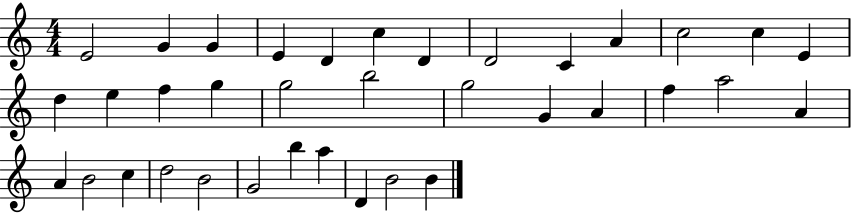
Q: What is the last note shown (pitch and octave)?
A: B4